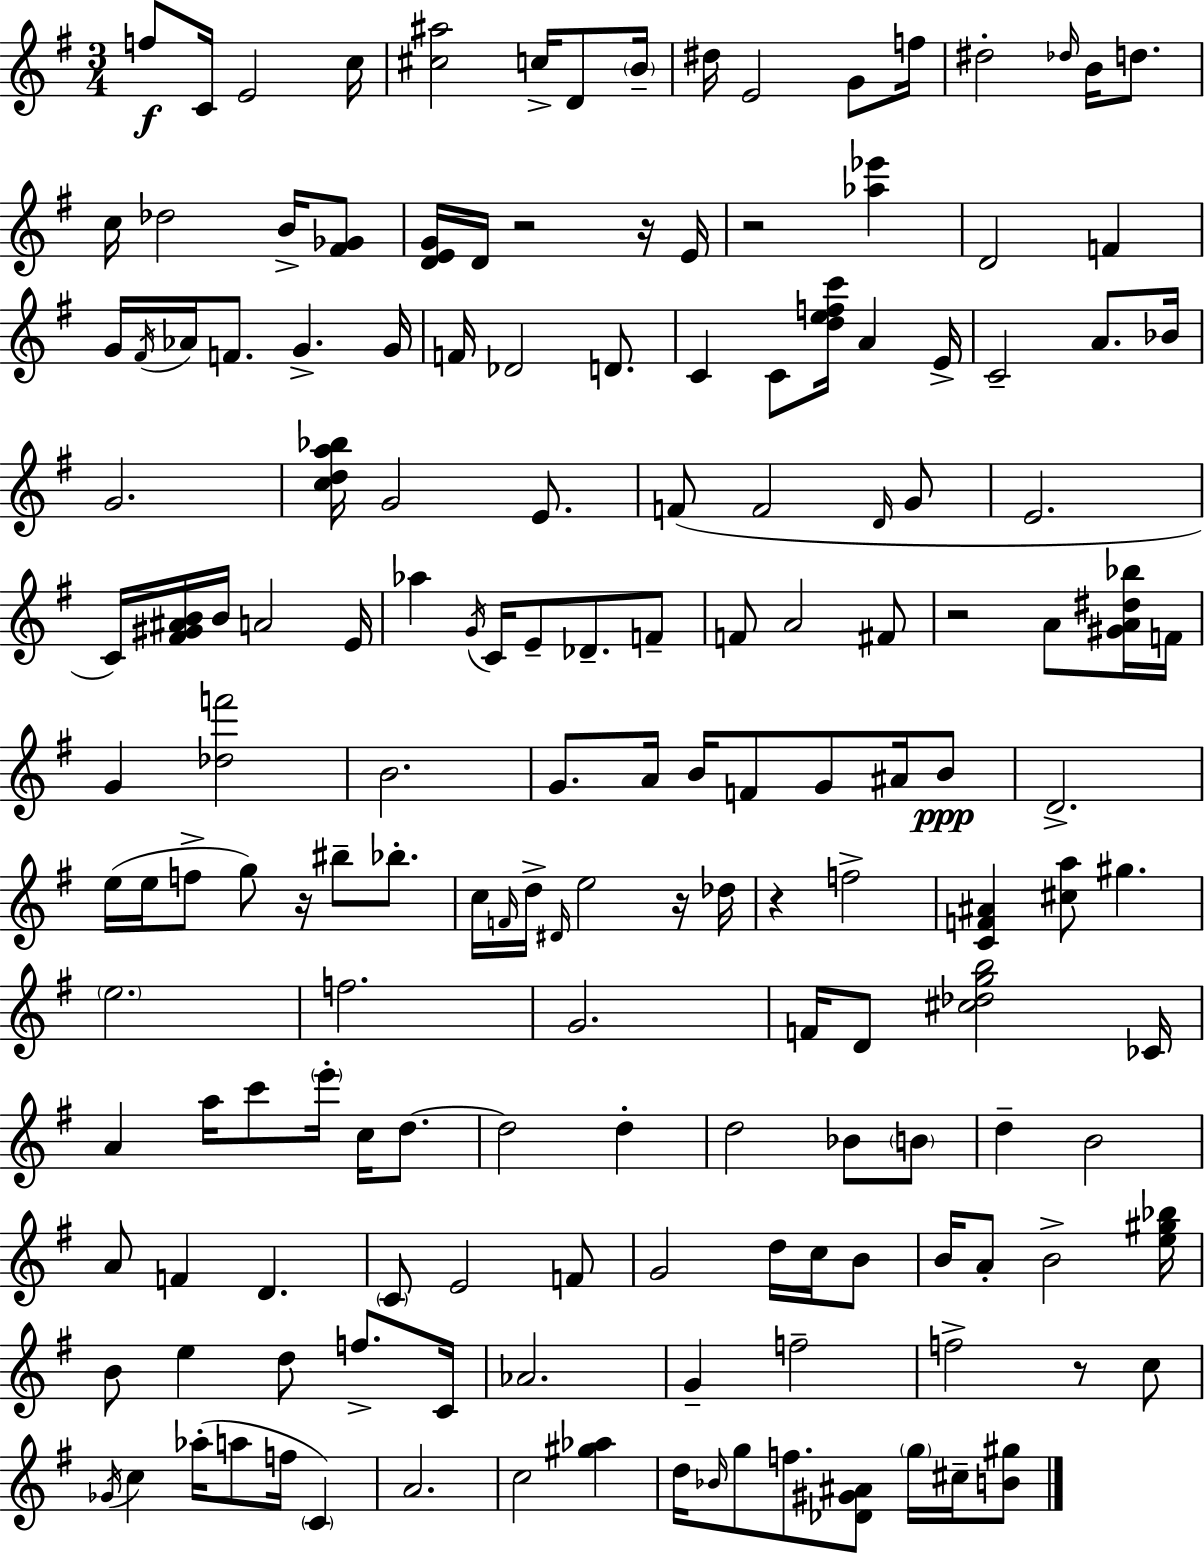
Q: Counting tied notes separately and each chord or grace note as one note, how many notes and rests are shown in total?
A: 165